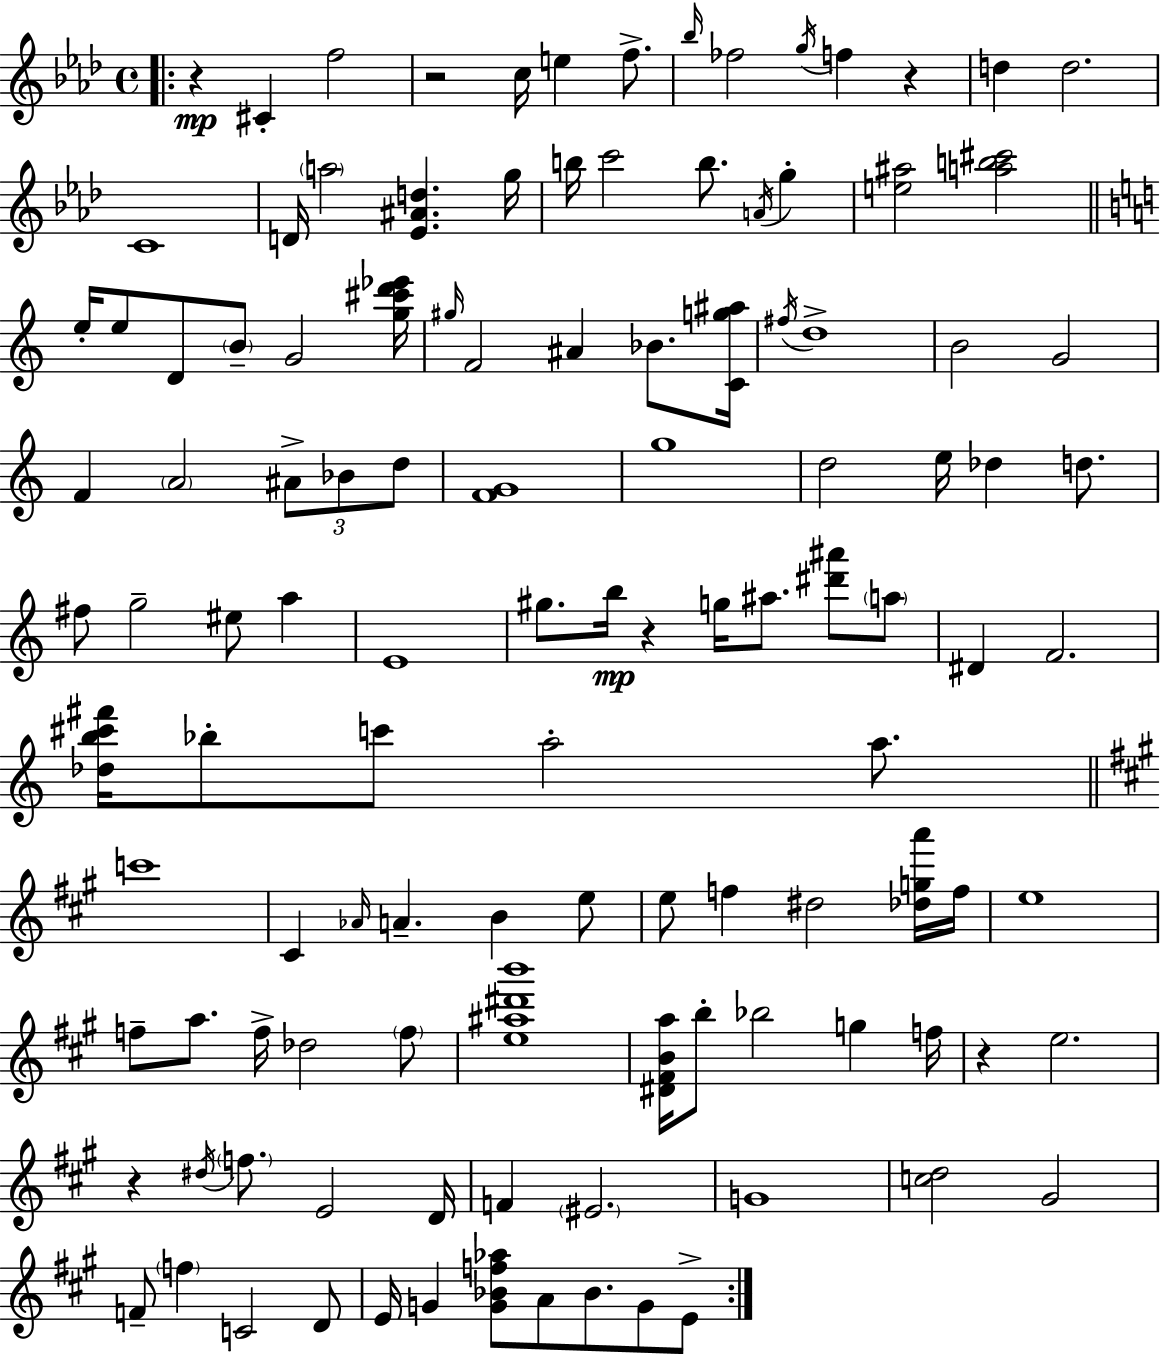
{
  \clef treble
  \time 4/4
  \defaultTimeSignature
  \key f \minor
  \repeat volta 2 { \bar ".|:" r4\mp cis'4-. f''2 | r2 c''16 e''4 f''8.-> | \grace { bes''16 } fes''2 \acciaccatura { g''16 } f''4 r4 | d''4 d''2. | \break c'1 | d'16 \parenthesize a''2 <ees' ais' d''>4. g''16 | b''16 c'''2 b''8. \acciaccatura { a'16 } g''4-. | <e'' ais''>2 <a'' b'' cis'''>2 | \break \bar "||" \break \key c \major e''16-. e''8 d'8 \parenthesize b'8-- g'2 <g'' cis''' d''' ees'''>16 | \grace { gis''16 } f'2 ais'4 bes'8. <c' g'' ais''>16 | \acciaccatura { fis''16 } d''1-> | b'2 g'2 | \break f'4 \parenthesize a'2 \tuplet 3/2 { ais'8-> bes'8 d''8 } | <f' g'>1 | g''1 | d''2 e''16 des''4 d''8. | \break fis''8 g''2-- eis''8 a''4 | e'1 | gis''8. b''16\mp r4 g''16 ais''8. <dis''' ais'''>8 \parenthesize a''8 | dis'4 f'2. | \break <des'' b'' cis''' fis'''>16 bes''8-. c'''8 a''2-. a''8. | \bar "||" \break \key a \major c'''1 | cis'4 \grace { aes'16 } a'4.-- b'4 e''8 | e''8 f''4 dis''2 <des'' g'' a'''>16 f''16 | e''1 | \break f''8-- a''8. f''16-> des''2 \parenthesize f''8 | <e'' ais'' dis''' b'''>1 | <dis' fis' b' a''>16 b''8-. bes''2 g''4 f''16 | r4 e''2. | \break r4 \acciaccatura { dis''16 } \parenthesize f''8. e'2 d'16 | f'4 \parenthesize eis'2. | g'1 | <c'' d''>2 gis'2 | \break f'8-- \parenthesize f''4 c'2 d'8 | e'16 g'4 <g' bes' f'' aes''>8 a'8 bes'8. g'8 e'8-> | }
}